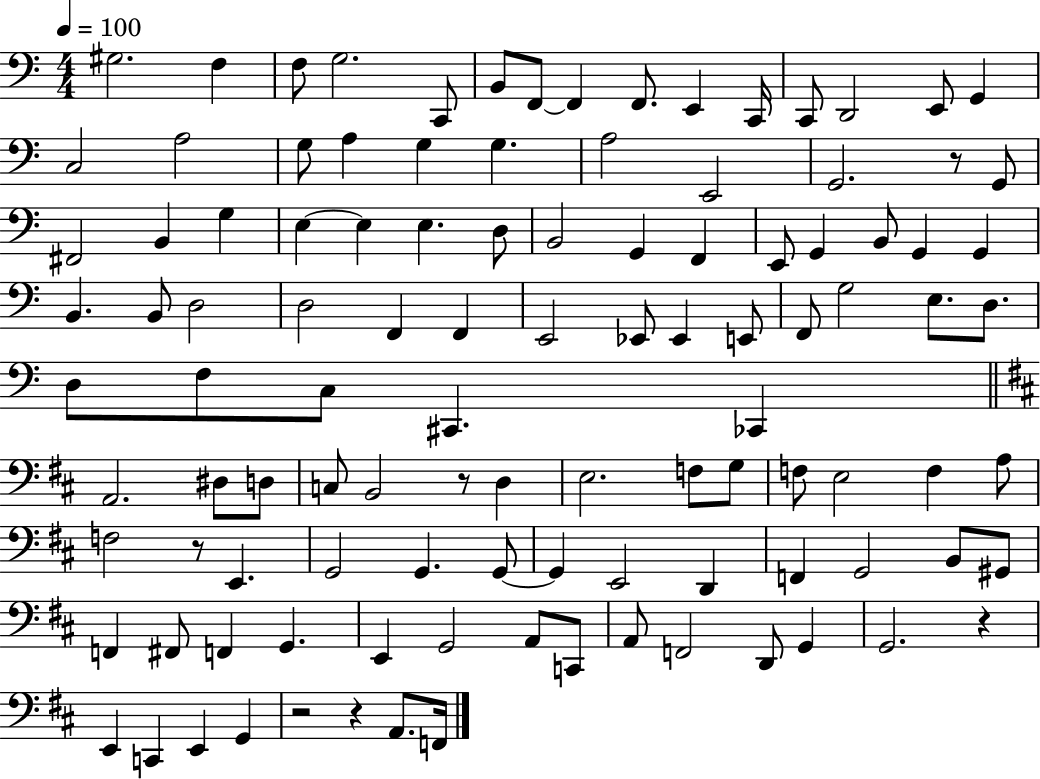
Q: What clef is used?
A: bass